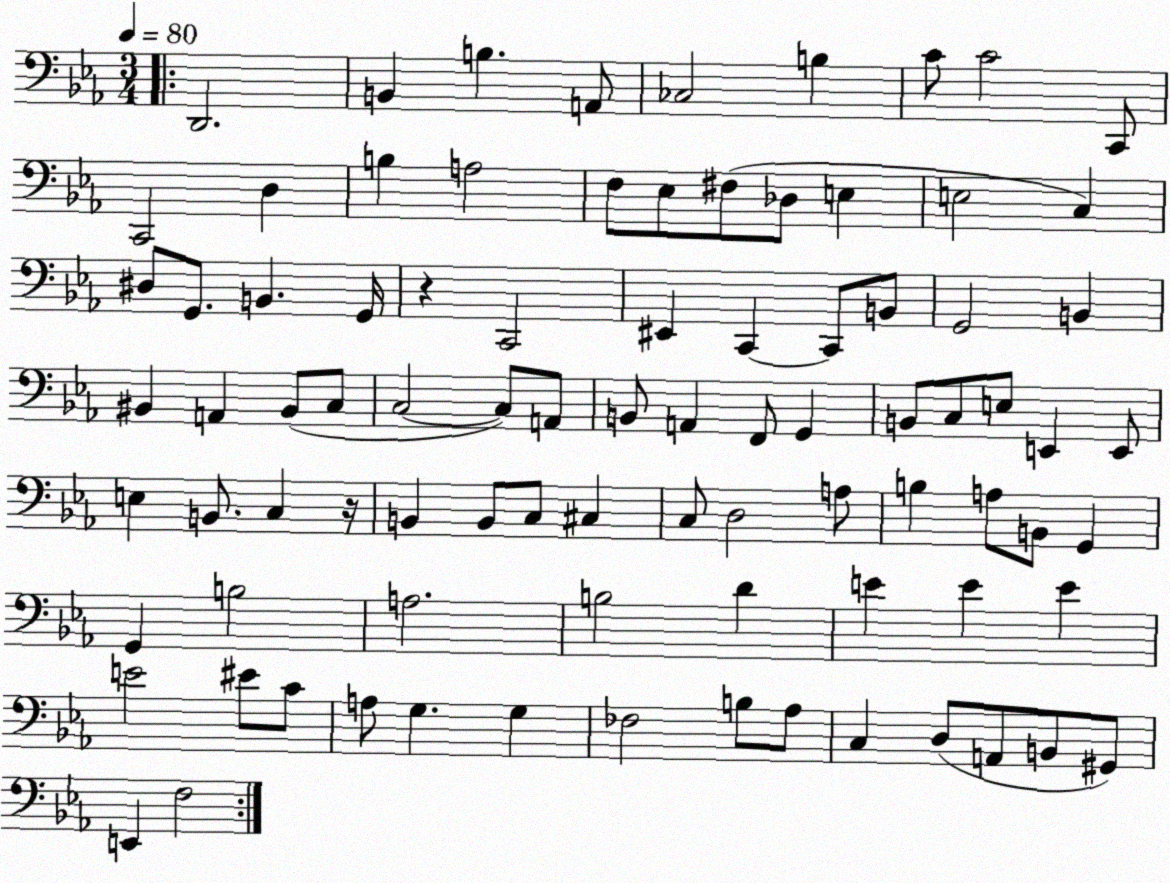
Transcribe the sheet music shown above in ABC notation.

X:1
T:
M:3/4
L:1/8
Q:1/4=80
K:Eb clef=bass
|: D,,6 | =B,,2 =B,3 =A,, | _C,4 =B,2 | C C4 C,, |
C,,4 D,2 | =B,2 =A,4 | F, E, (^F, _D, =E,2 | =E,4 C,2) |
^D, G,,3/2 =B,,3 G,,/2 | z2 C,,4 | ^E,,2 C,,2- C,, =B,, | G,,4 =B,,2 |
^B,,2 =A,,2 (^B,, C, | C,4- C,) =A,, | =B,, =A,,2 F,, G,,2 | =B,, C, =E, =E,,2 =E,, |
=E,2 =B,,3/2 C,2 z/2 | =B,,2 =B,, C, ^C,2 | C, D,4 =A, | =B,2 =A, =B,, G,,2 |
G,,2 =B,4 | =A,6 | =B,4 D2 | =E2 =E2 =E2 |
=E4 ^E C | =A, G,3 G,2 | _F,4 =B, A, | C,2 (D, =A,, =B,, ^G,,) |
=E,,2 F,4 :|